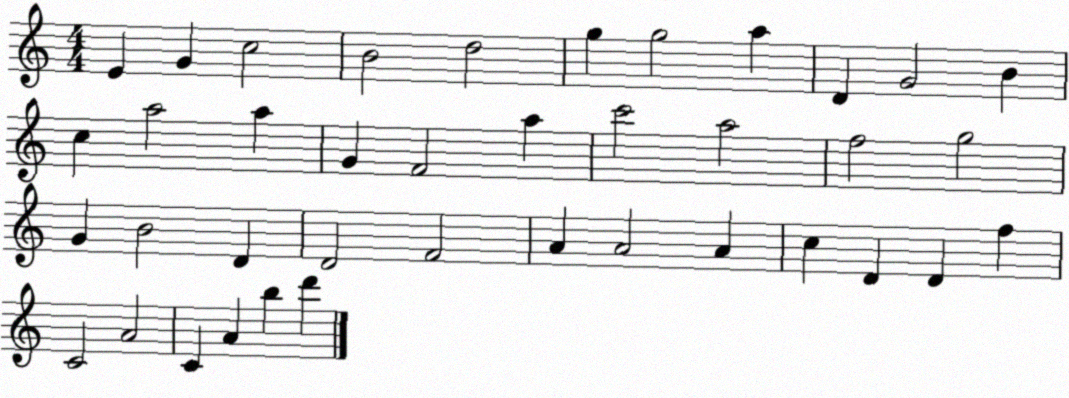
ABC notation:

X:1
T:
M:4/4
L:1/8
K:C
E2 G2 c4 | B4 d4 | g2 g4 a2 | D2 G4 B2 |
c2 a4 a2 | G2 F4 a2 | c'4 a4 | f4 g4 |
G2 B4 D2 | D4 F4 | A2 A4 A2 | c2 D2 D2 f2 |
C4 A4 | C2 A2 b2 d'2 |]